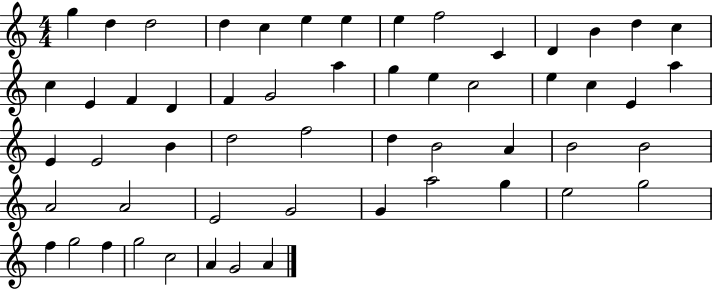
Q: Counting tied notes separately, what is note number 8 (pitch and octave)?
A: E5